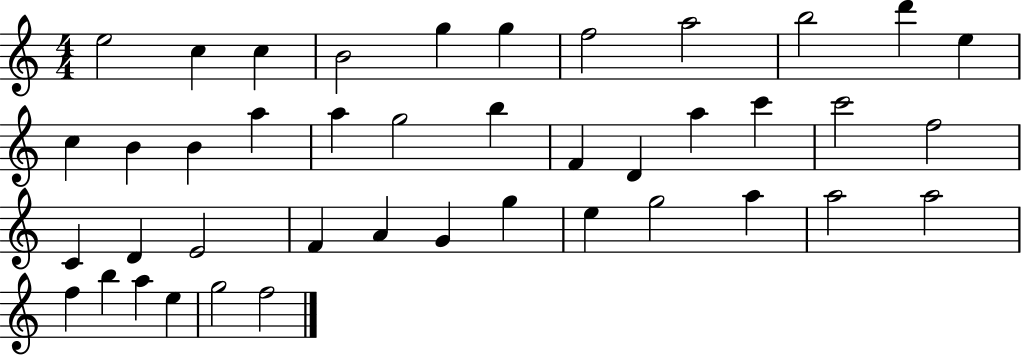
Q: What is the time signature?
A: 4/4